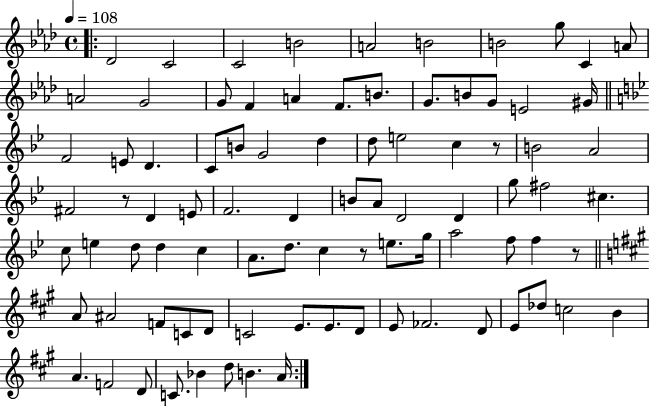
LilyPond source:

{
  \clef treble
  \time 4/4
  \defaultTimeSignature
  \key aes \major
  \tempo 4 = 108
  \repeat volta 2 { \bar ".|:" des'2 c'2 | c'2 b'2 | a'2 b'2 | b'2 g''8 c'4 a'8 | \break a'2 g'2 | g'8 f'4 a'4 f'8. b'8. | g'8. b'8 g'8 e'2 gis'16 | \bar "||" \break \key bes \major f'2 e'8 d'4. | c'8 b'8 g'2 d''4 | d''8 e''2 c''4 r8 | b'2 a'2 | \break fis'2 r8 d'4 e'8 | f'2. d'4 | b'8 a'8 d'2 d'4 | g''8 fis''2 cis''4. | \break c''8 e''4 d''8 d''4 c''4 | a'8. d''8. c''4 r8 e''8. g''16 | a''2 f''8 f''4 r8 | \bar "||" \break \key a \major a'8 ais'2 f'8 c'8 d'8 | c'2 e'8. e'8. d'8 | e'8 fes'2. d'8 | e'8 des''8 c''2 b'4 | \break a'4. f'2 d'8 | c'8. bes'4 d''8 b'4. a'16 | }
}